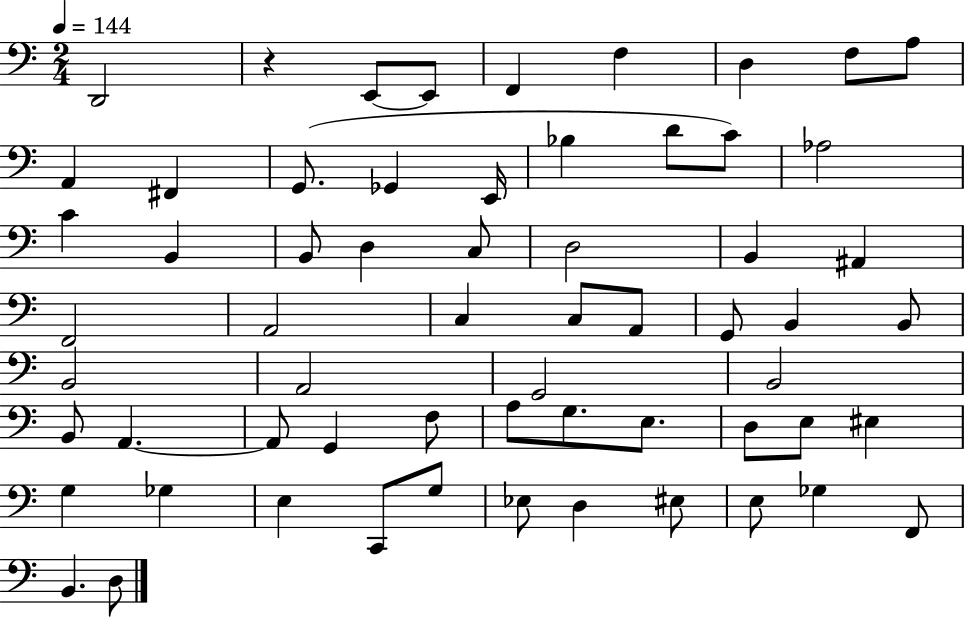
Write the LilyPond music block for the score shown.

{
  \clef bass
  \numericTimeSignature
  \time 2/4
  \key c \major
  \tempo 4 = 144
  d,2 | r4 e,8~ e,8 | f,4 f4 | d4 f8 a8 | \break a,4 fis,4 | g,8.( ges,4 e,16 | bes4 d'8 c'8) | aes2 | \break c'4 b,4 | b,8 d4 c8 | d2 | b,4 ais,4 | \break f,2 | a,2 | c4 c8 a,8 | g,8 b,4 b,8 | \break b,2 | a,2 | g,2 | b,2 | \break b,8 a,4.~ | a,8 g,4 f8 | a8 g8. e8. | d8 e8 eis4 | \break g4 ges4 | e4 c,8 g8 | ees8 d4 eis8 | e8 ges4 f,8 | \break b,4. d8 | \bar "|."
}